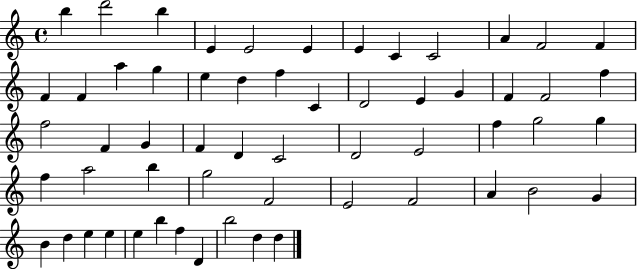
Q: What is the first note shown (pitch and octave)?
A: B5